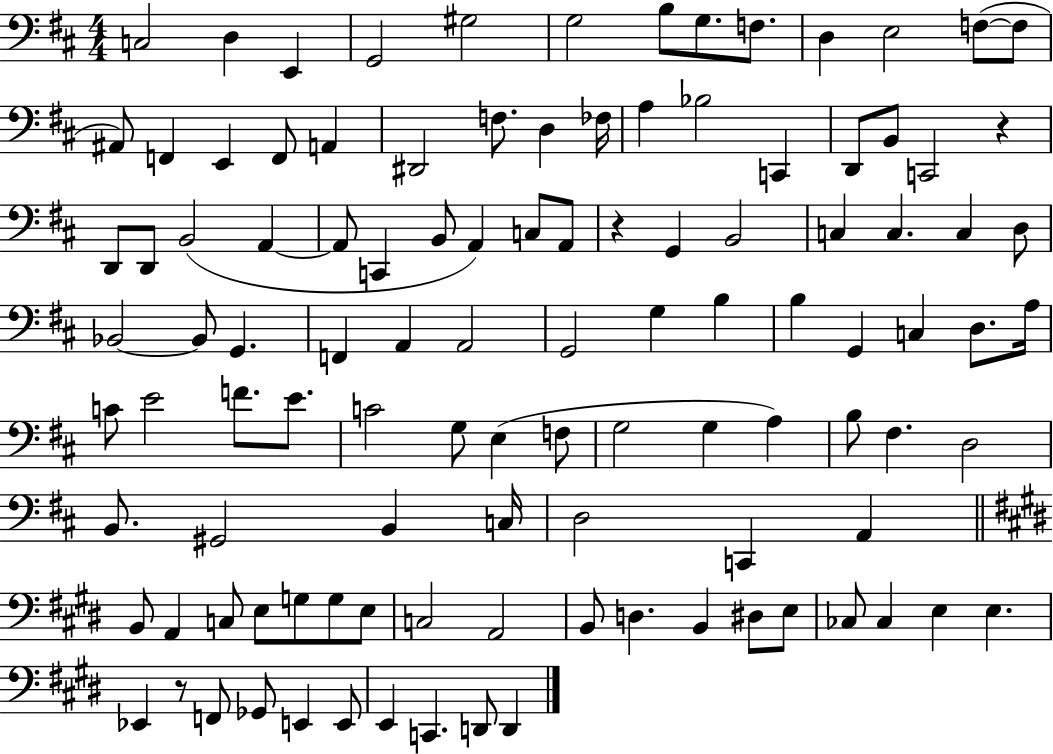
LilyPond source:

{
  \clef bass
  \numericTimeSignature
  \time 4/4
  \key d \major
  c2 d4 e,4 | g,2 gis2 | g2 b8 g8. f8. | d4 e2 f8~( f8 | \break ais,8) f,4 e,4 f,8 a,4 | dis,2 f8. d4 fes16 | a4 bes2 c,4 | d,8 b,8 c,2 r4 | \break d,8 d,8 b,2( a,4~ | a,8 c,4 b,8 a,4) c8 a,8 | r4 g,4 b,2 | c4 c4. c4 d8 | \break bes,2~ bes,8 g,4. | f,4 a,4 a,2 | g,2 g4 b4 | b4 g,4 c4 d8. a16 | \break c'8 e'2 f'8. e'8. | c'2 g8 e4( f8 | g2 g4 a4) | b8 fis4. d2 | \break b,8. gis,2 b,4 c16 | d2 c,4 a,4 | \bar "||" \break \key e \major b,8 a,4 c8 e8 g8 g8 e8 | c2 a,2 | b,8 d4. b,4 dis8 e8 | ces8 ces4 e4 e4. | \break ees,4 r8 f,8 ges,8 e,4 e,8 | e,4 c,4. d,8 d,4 | \bar "|."
}